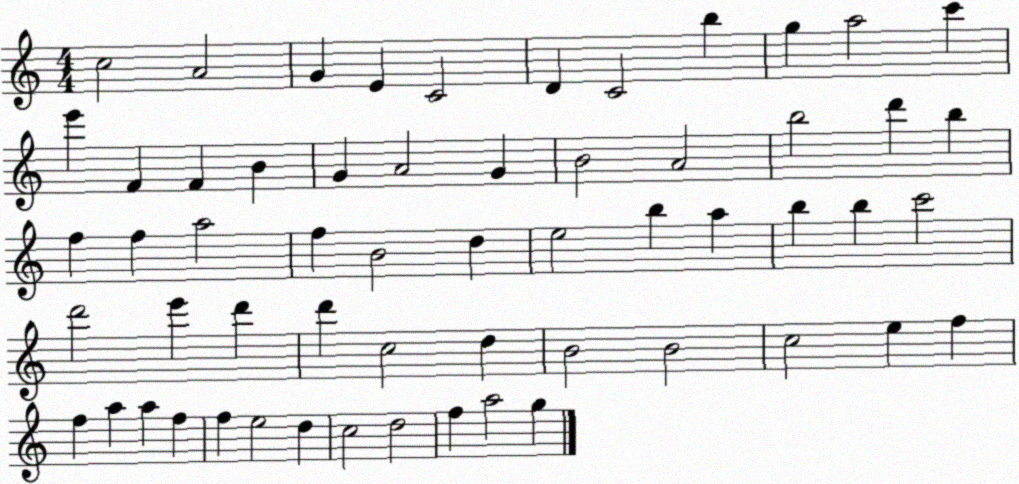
X:1
T:
M:4/4
L:1/8
K:C
c4 A4 | G2 E2 C4 | D2 C4 b2 | g2 a4 c'2 |
e'2 F2 F2 B2 | G2 A4 G2 | B4 A4 | b4 d'2 b2 |
f2 f2 a4 | f2 B4 d2 | e4 b2 a2 | b2 b2 c'4 |
d'4 e'2 d'2 | d'2 c4 d2 | B4 B4 | c4 e2 f2 |
f2 a2 a2 f2 | f2 e4 d2 | c4 d4 | f2 a4 g2 |]